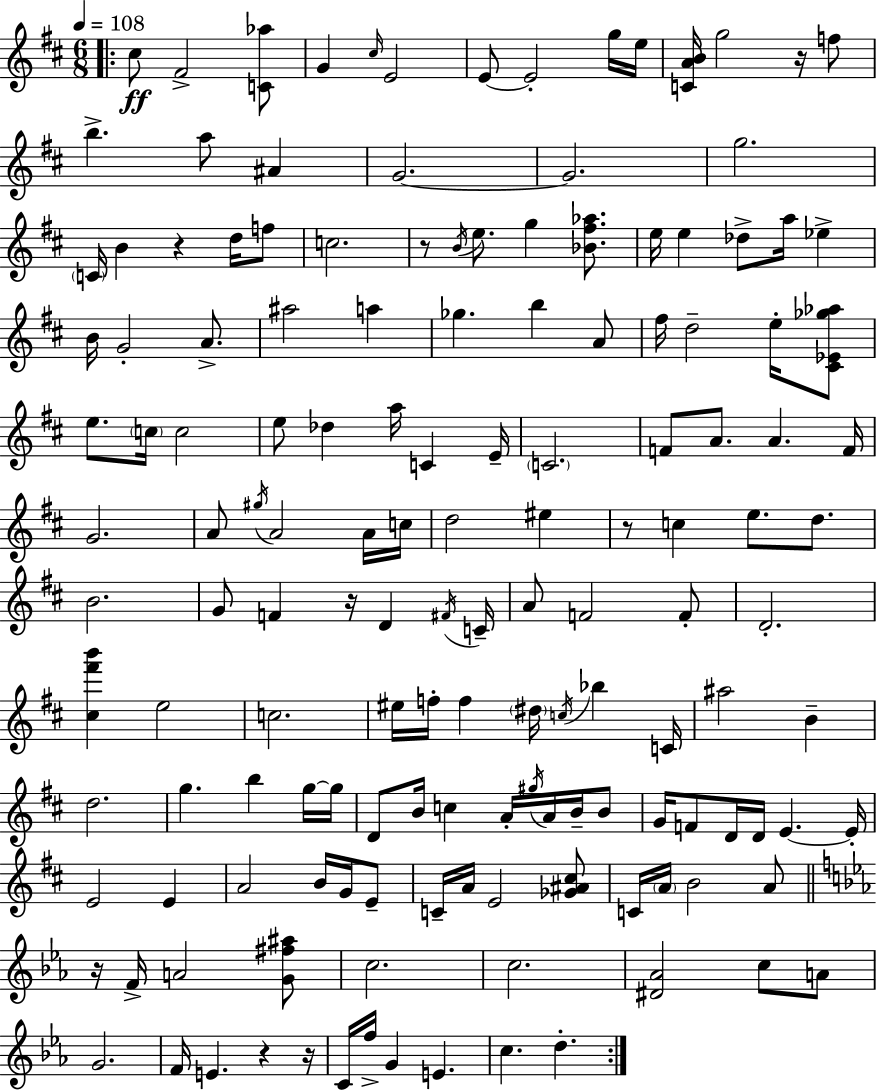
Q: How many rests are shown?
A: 8